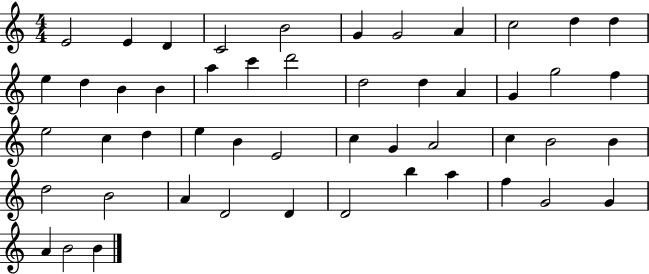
E4/h E4/q D4/q C4/h B4/h G4/q G4/h A4/q C5/h D5/q D5/q E5/q D5/q B4/q B4/q A5/q C6/q D6/h D5/h D5/q A4/q G4/q G5/h F5/q E5/h C5/q D5/q E5/q B4/q E4/h C5/q G4/q A4/h C5/q B4/h B4/q D5/h B4/h A4/q D4/h D4/q D4/h B5/q A5/q F5/q G4/h G4/q A4/q B4/h B4/q